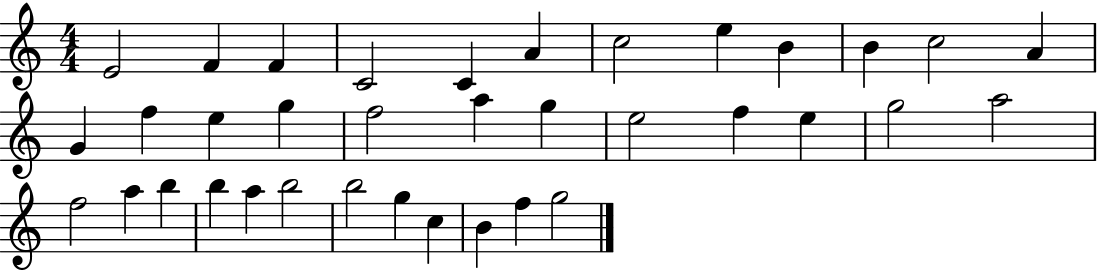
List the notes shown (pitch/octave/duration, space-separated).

E4/h F4/q F4/q C4/h C4/q A4/q C5/h E5/q B4/q B4/q C5/h A4/q G4/q F5/q E5/q G5/q F5/h A5/q G5/q E5/h F5/q E5/q G5/h A5/h F5/h A5/q B5/q B5/q A5/q B5/h B5/h G5/q C5/q B4/q F5/q G5/h